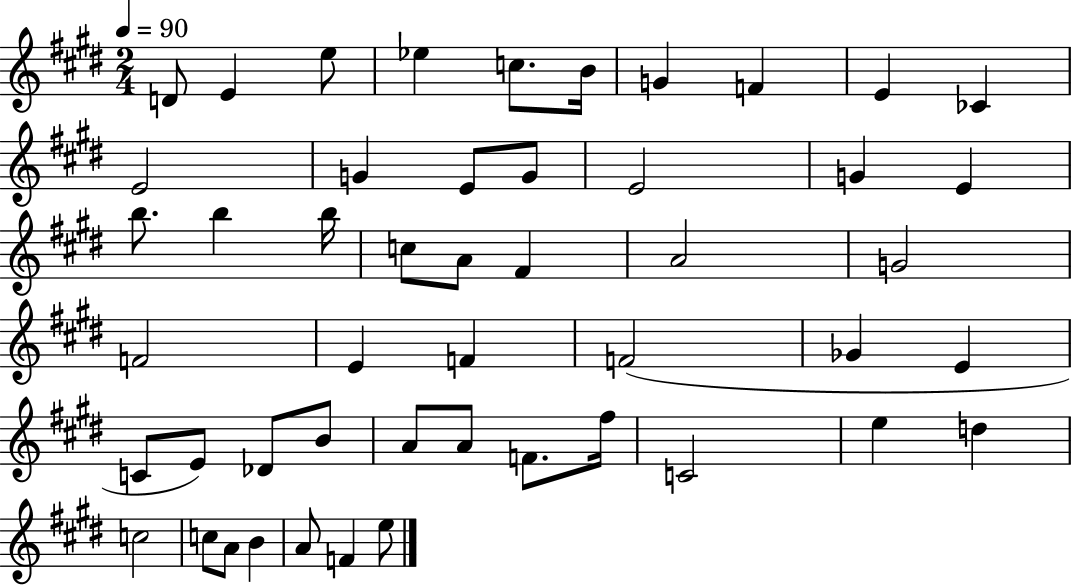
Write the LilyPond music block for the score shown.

{
  \clef treble
  \numericTimeSignature
  \time 2/4
  \key e \major
  \tempo 4 = 90
  d'8 e'4 e''8 | ees''4 c''8. b'16 | g'4 f'4 | e'4 ces'4 | \break e'2 | g'4 e'8 g'8 | e'2 | g'4 e'4 | \break b''8. b''4 b''16 | c''8 a'8 fis'4 | a'2 | g'2 | \break f'2 | e'4 f'4 | f'2( | ges'4 e'4 | \break c'8 e'8) des'8 b'8 | a'8 a'8 f'8. fis''16 | c'2 | e''4 d''4 | \break c''2 | c''8 a'8 b'4 | a'8 f'4 e''8 | \bar "|."
}